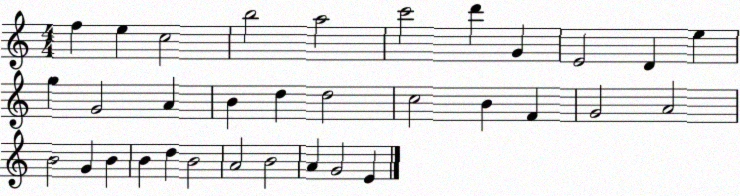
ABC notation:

X:1
T:
M:4/4
L:1/8
K:C
f2 e2 c4 | b4 a4 | c'4 d'2 G2 | E4 D2 e2 |
g2 G4 A2 | B2 d2 d4 | c4 B2 F2 | G4 A4 |
B4 G2 B2 | B2 d2 B4 | A4 B4 | A2 G4 E2 |]